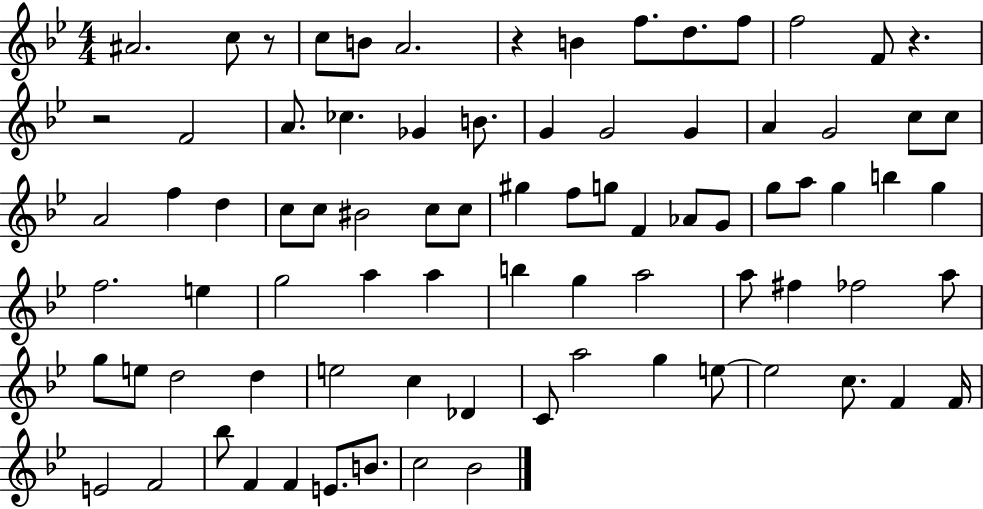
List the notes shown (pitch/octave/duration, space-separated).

A#4/h. C5/e R/e C5/e B4/e A4/h. R/q B4/q F5/e. D5/e. F5/e F5/h F4/e R/q. R/h F4/h A4/e. Cb5/q. Gb4/q B4/e. G4/q G4/h G4/q A4/q G4/h C5/e C5/e A4/h F5/q D5/q C5/e C5/e B#4/h C5/e C5/e G#5/q F5/e G5/e F4/q Ab4/e G4/e G5/e A5/e G5/q B5/q G5/q F5/h. E5/q G5/h A5/q A5/q B5/q G5/q A5/h A5/e F#5/q Fb5/h A5/e G5/e E5/e D5/h D5/q E5/h C5/q Db4/q C4/e A5/h G5/q E5/e E5/h C5/e. F4/q F4/s E4/h F4/h Bb5/e F4/q F4/q E4/e. B4/e. C5/h Bb4/h